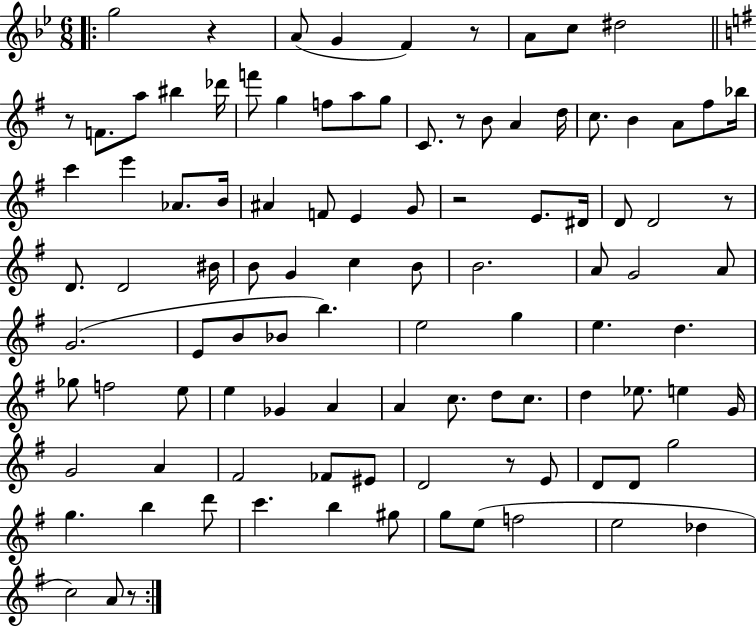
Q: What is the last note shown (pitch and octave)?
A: A4